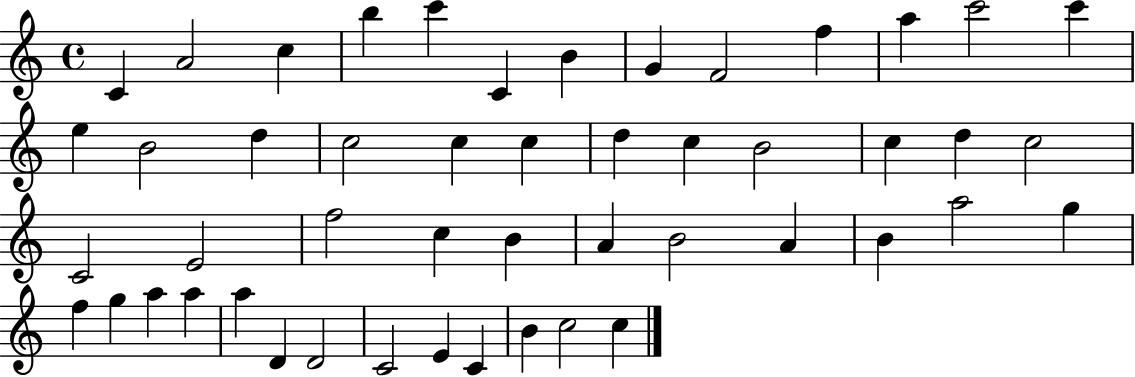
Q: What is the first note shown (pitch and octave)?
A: C4